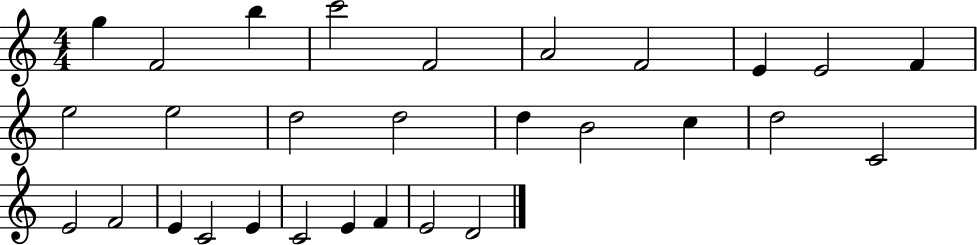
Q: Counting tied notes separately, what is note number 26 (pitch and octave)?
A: E4